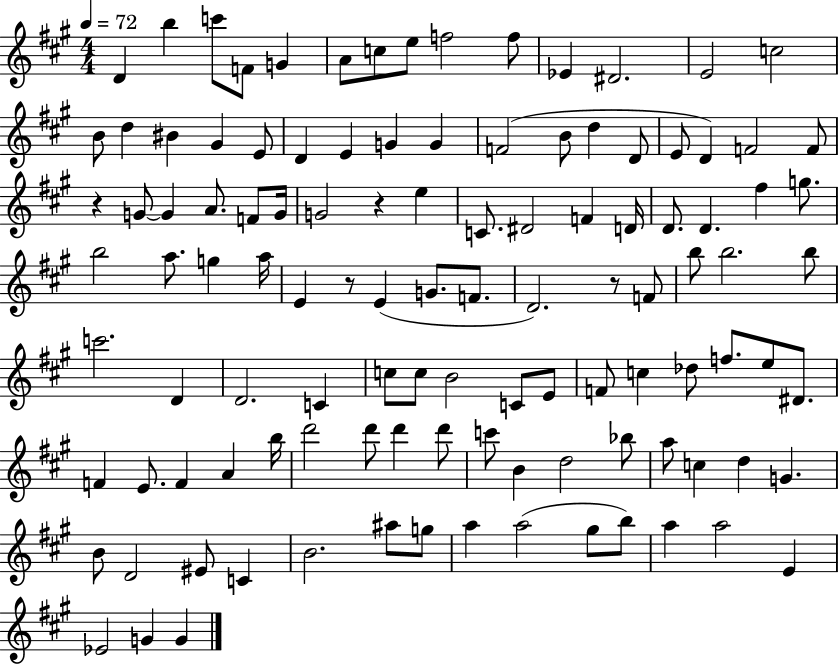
{
  \clef treble
  \numericTimeSignature
  \time 4/4
  \key a \major
  \tempo 4 = 72
  d'4 b''4 c'''8 f'8 g'4 | a'8 c''8 e''8 f''2 f''8 | ees'4 dis'2. | e'2 c''2 | \break b'8 d''4 bis'4 gis'4 e'8 | d'4 e'4 g'4 g'4 | f'2( b'8 d''4 d'8 | e'8 d'4) f'2 f'8 | \break r4 g'8~ g'4 a'8. f'8 g'16 | g'2 r4 e''4 | c'8. dis'2 f'4 d'16 | d'8. d'4. fis''4 g''8. | \break b''2 a''8. g''4 a''16 | e'4 r8 e'4( g'8. f'8. | d'2.) r8 f'8 | b''8 b''2. b''8 | \break c'''2. d'4 | d'2. c'4 | c''8 c''8 b'2 c'8 e'8 | f'8 c''4 des''8 f''8. e''8 dis'8. | \break f'4 e'8. f'4 a'4 b''16 | d'''2 d'''8 d'''4 d'''8 | c'''8 b'4 d''2 bes''8 | a''8 c''4 d''4 g'4. | \break b'8 d'2 eis'8 c'4 | b'2. ais''8 g''8 | a''4 a''2( gis''8 b''8) | a''4 a''2 e'4 | \break ees'2 g'4 g'4 | \bar "|."
}